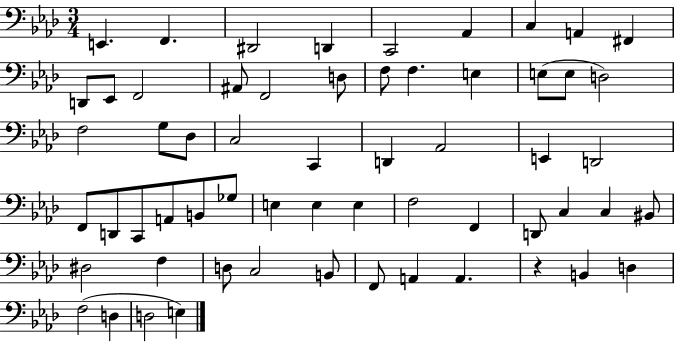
{
  \clef bass
  \numericTimeSignature
  \time 3/4
  \key aes \major
  e,4. f,4. | dis,2 d,4 | c,2 aes,4 | c4 a,4 fis,4 | \break d,8 ees,8 f,2 | ais,8 f,2 d8 | f8 f4. e4 | e8( e8 d2) | \break f2 g8 des8 | c2 c,4 | d,4 aes,2 | e,4 d,2 | \break f,8 d,8 c,8 a,8 b,8 ges8 | e4 e4 e4 | f2 f,4 | d,8 c4 c4 bis,8 | \break dis2 f4 | d8 c2 b,8 | f,8 a,4 a,4. | r4 b,4 d4 | \break f2( d4 | d2 e4) | \bar "|."
}